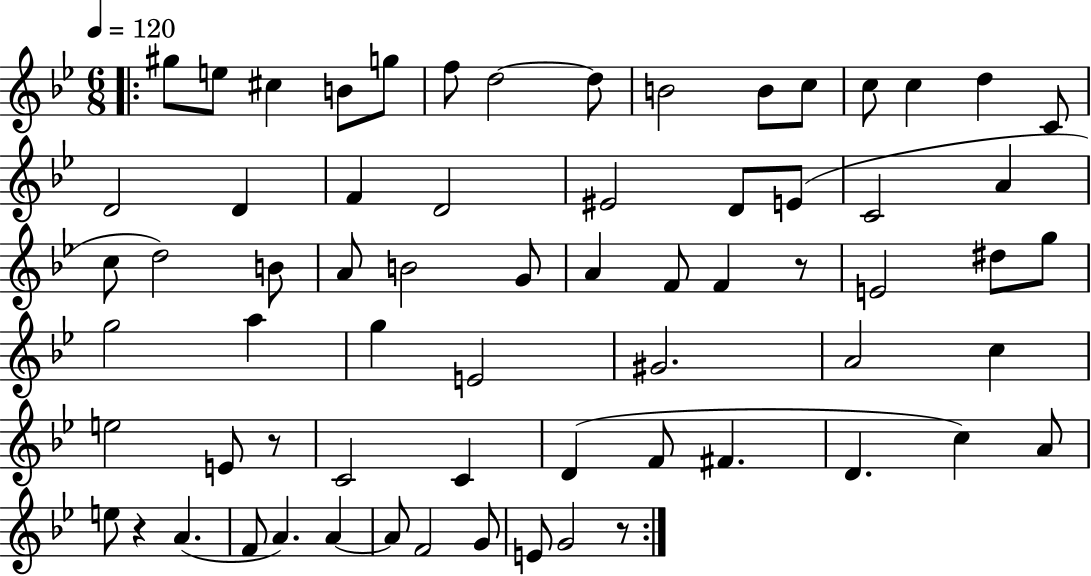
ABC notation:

X:1
T:
M:6/8
L:1/8
Q:1/4=120
K:Bb
|: ^g =e ^c2 =B =g | f d4- d | =B4 =B c | c c2 d2 C |
D4 D2 | F2 D4 | ^E4 D (=E | C4 A2 |
c d4) =B | A =B4 G | A2 F F2 z | =E4 ^d g |
g4 a2 | g2 =E4 | ^G6 | A4 c2 |
=e4 =E z | C4 C2 | (D2 F ^F3 | D3 c2) A |
=e z2 (A3 | F A3) A2- | A F4 G | =E G4 z :|